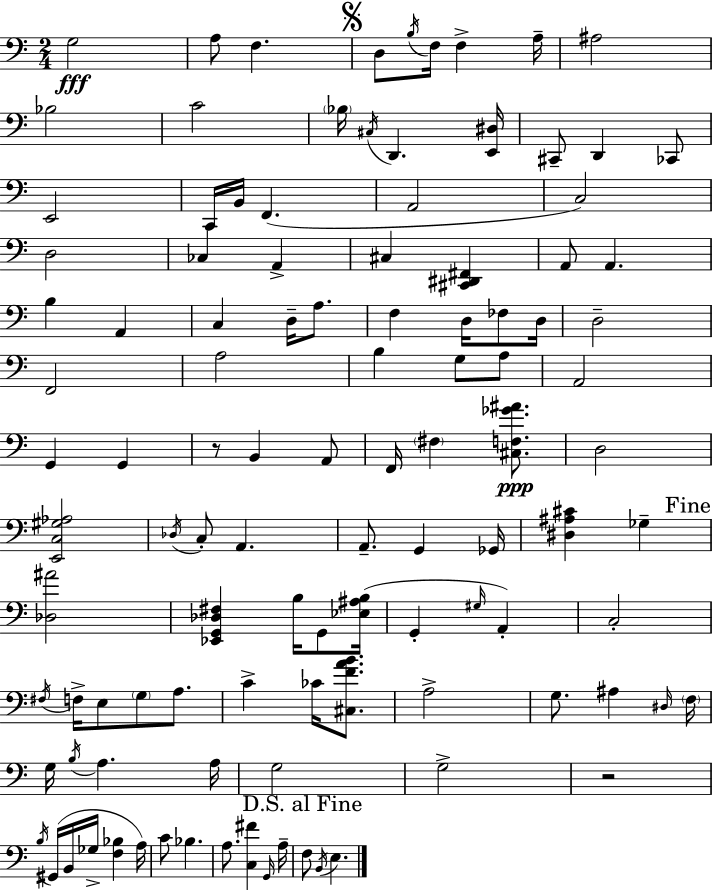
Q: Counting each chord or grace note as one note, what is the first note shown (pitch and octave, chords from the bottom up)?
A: G3